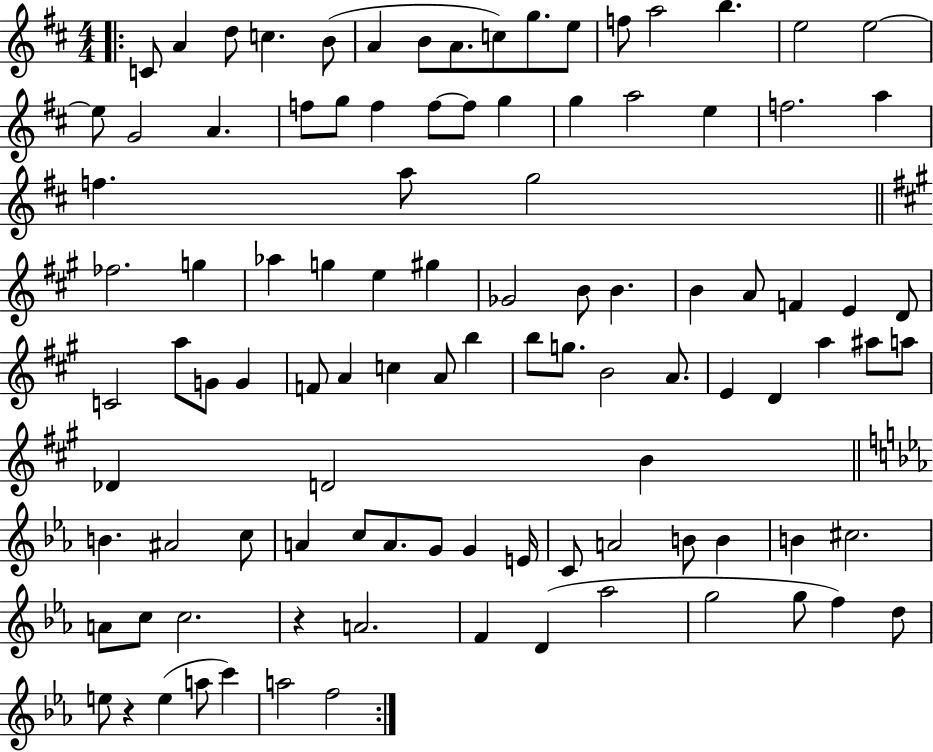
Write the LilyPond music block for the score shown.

{
  \clef treble
  \numericTimeSignature
  \time 4/4
  \key d \major
  \repeat volta 2 { \bar ".|:" c'8 a'4 d''8 c''4. b'8( | a'4 b'8 a'8. c''8) g''8. e''8 | f''8 a''2 b''4. | e''2 e''2~ | \break e''8 g'2 a'4. | f''8 g''8 f''4 f''8~ f''8 g''4 | g''4 a''2 e''4 | f''2. a''4 | \break f''4. a''8 g''2 | \bar "||" \break \key a \major fes''2. g''4 | aes''4 g''4 e''4 gis''4 | ges'2 b'8 b'4. | b'4 a'8 f'4 e'4 d'8 | \break c'2 a''8 g'8 g'4 | f'8 a'4 c''4 a'8 b''4 | b''8 g''8. b'2 a'8. | e'4 d'4 a''4 ais''8 a''8 | \break des'4 d'2 b'4 | \bar "||" \break \key c \minor b'4. ais'2 c''8 | a'4 c''8 a'8. g'8 g'4 e'16 | c'8 a'2 b'8 b'4 | b'4 cis''2. | \break a'8 c''8 c''2. | r4 a'2. | f'4 d'4( aes''2 | g''2 g''8 f''4) d''8 | \break e''8 r4 e''4( a''8 c'''4) | a''2 f''2 | }
}